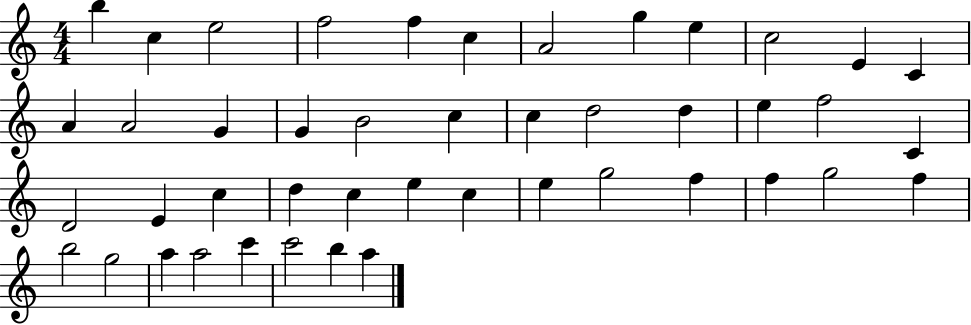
X:1
T:
M:4/4
L:1/8
K:C
b2 c2 e4 | f4 f2 c2 | A4 g2 e2 | c4 E2 C2 |
A2 A4 G2 | G2 B4 c2 | c2 d4 d2 | e2 f4 C2 |
D4 E2 c2 | d2 c2 e2 c2 | e2 g4 f2 | f2 g4 f2 |
b4 g4 | a2 a4 c'2 | c'4 b2 a2 |]